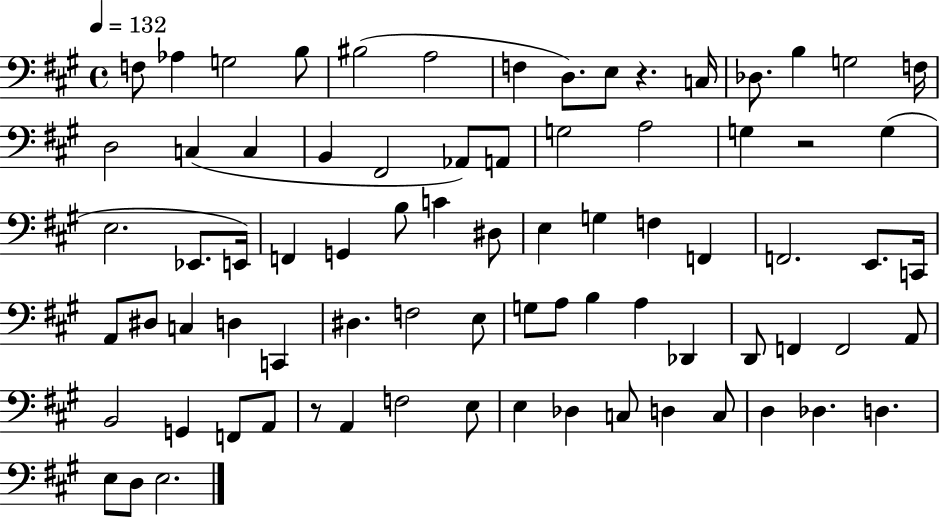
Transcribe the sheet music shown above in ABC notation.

X:1
T:
M:C
L:1/8
Q:1/4=132
K:A clef=bass
=F, _A,2 =G,4 B, | (^B,4 A,4 | =F,2 D,3/2) E, z3 =C,/2 | _D,3/2 B,2 =G,4 =F,/2 |
D,4 (=C,2 =C,2 | B,,2 F,,4 _A,,) =A,, | =G,4 A,4 | =G,2 z4 (=G,2 |
E,6 _E,,3/2 =E,,/2) | =F,,2 =G,,2 B, =C2 ^D, | E,2 =G,2 =F,2 =F,,2 | =F,,6 E,,3/2 =C,,/2 |
A,, ^D, =C,2 =D,2 =C,,2 | ^D,3 =F,4 E, | =G, A, B,2 A,2 _D,,2 | D,, =F,,2 =F,,4 A,, |
B,,4 =G,,2 =F,, A,, | z A,,2 =F,4 E, | E,2 _D,2 =C, =D,2 =C, | D,2 _D,3 =D,3 |
E, D, E,6 |]